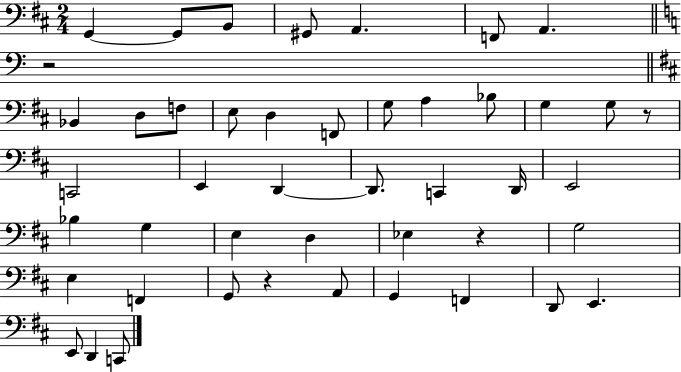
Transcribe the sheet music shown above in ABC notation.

X:1
T:
M:2/4
L:1/8
K:D clef=bass
G,,2- G,, B,, | ^G,, A,,3 | =F,, A,,3 ||
K:C clef=bass
z4 ||
K:D clef=bass
_B,,2 D, =F, | E, D,2 =F,, | G, A,2 _B, | G,2 G, z |
=C,,4 | E,,2 D,,2- | D,,3/2 =C,,2 D,,/2 | E,,4 |
_B,2 G,2 | E,2 D,2 | _E,2 z2 | G,4 |
E,2 =F,,2 | G,, z2 A,, | G,,2 =F,,2 | D,, E,,3 |
E,, D,,2 =C,, |]